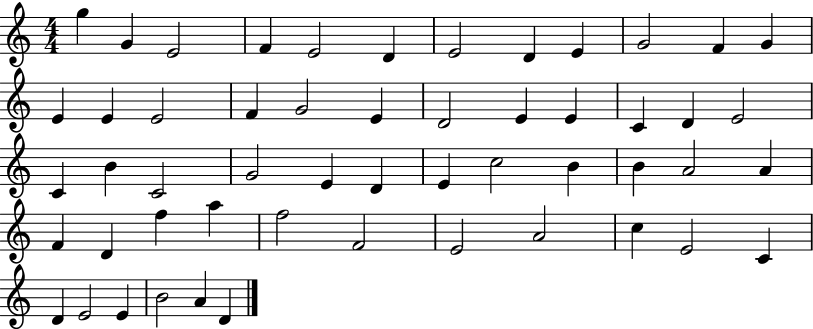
G5/q G4/q E4/h F4/q E4/h D4/q E4/h D4/q E4/q G4/h F4/q G4/q E4/q E4/q E4/h F4/q G4/h E4/q D4/h E4/q E4/q C4/q D4/q E4/h C4/q B4/q C4/h G4/h E4/q D4/q E4/q C5/h B4/q B4/q A4/h A4/q F4/q D4/q F5/q A5/q F5/h F4/h E4/h A4/h C5/q E4/h C4/q D4/q E4/h E4/q B4/h A4/q D4/q